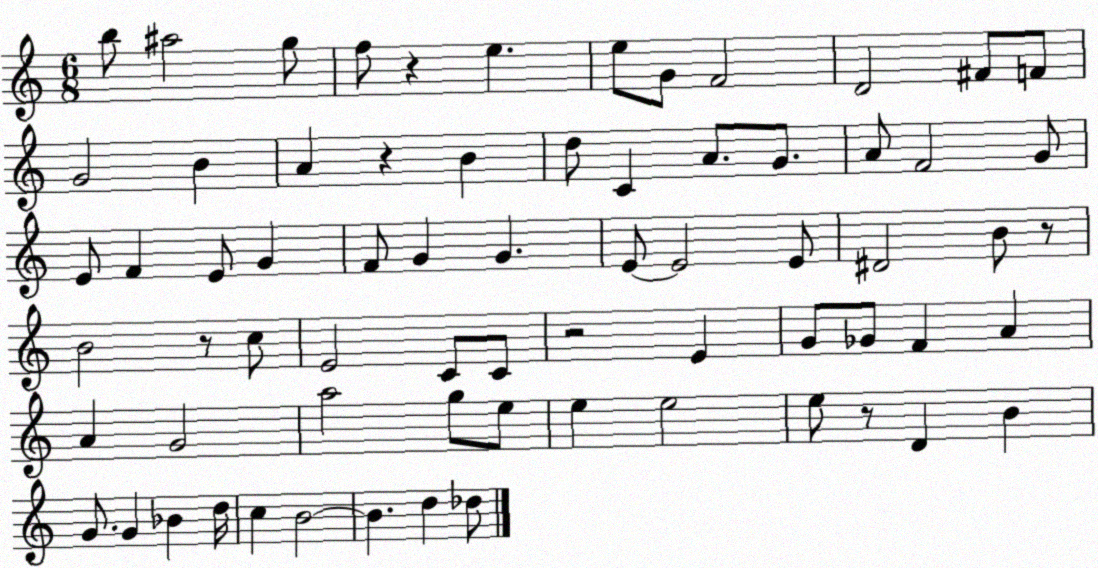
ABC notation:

X:1
T:
M:6/8
L:1/8
K:C
b ^a4 g | f z2 e3 | e G F4 | D4 ^F =F |
G4 B2 | A2 z2 B2 | d C2 A3/2 G3/2 | A F4 G |
E F2 E G2 | F G2 G3 | E- E4 E | ^D4 B z |
B4 z c | E4 C C | z4 E2 | G _G F2 A2 |
A2 G4 | a4 g e | e2 e4 | e z D2 B2 |
G3/2 G2 _B2 d/2 | c2 B4- | B3 d2 _d |]